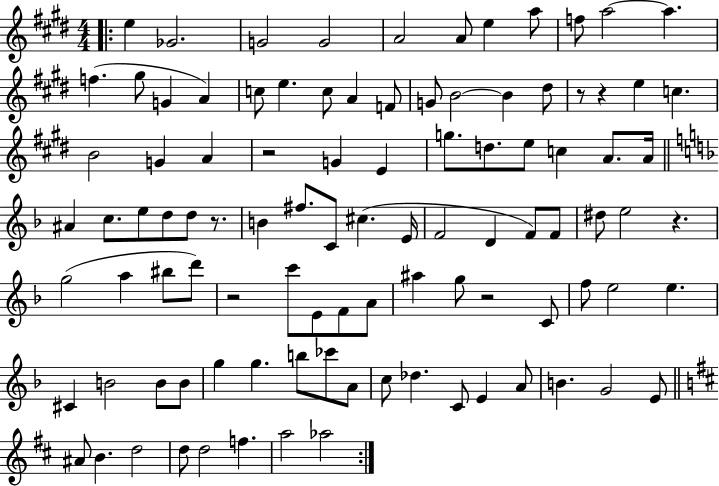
{
  \clef treble
  \numericTimeSignature
  \time 4/4
  \key e \major
  \repeat volta 2 { \bar ".|:" e''4 ges'2. | g'2 g'2 | a'2 a'8 e''4 a''8 | f''8 a''2~ a''4. | \break f''4.( gis''8 g'4 a'4) | c''8 e''4. c''8 a'4 f'8 | g'8 b'2~ b'4 dis''8 | r8 r4 e''4 c''4. | \break b'2 g'4 a'4 | r2 g'4 e'4 | g''8. d''8. e''8 c''4 a'8. a'16 | \bar "||" \break \key d \minor ais'4 c''8. e''8 d''8 d''8 r8. | b'4 fis''8. c'8 cis''4.( e'16 | f'2 d'4 f'8) f'8 | dis''8 e''2 r4. | \break g''2( a''4 bis''8 d'''8) | r2 c'''8 e'8 f'8 a'8 | ais''4 g''8 r2 c'8 | f''8 e''2 e''4. | \break cis'4 b'2 b'8 b'8 | g''4 g''4. b''8 ces'''8 a'8 | c''8 des''4. c'8 e'4 a'8 | b'4. g'2 e'8 | \break \bar "||" \break \key d \major ais'8 b'4. d''2 | d''8 d''2 f''4. | a''2 aes''2 | }
}